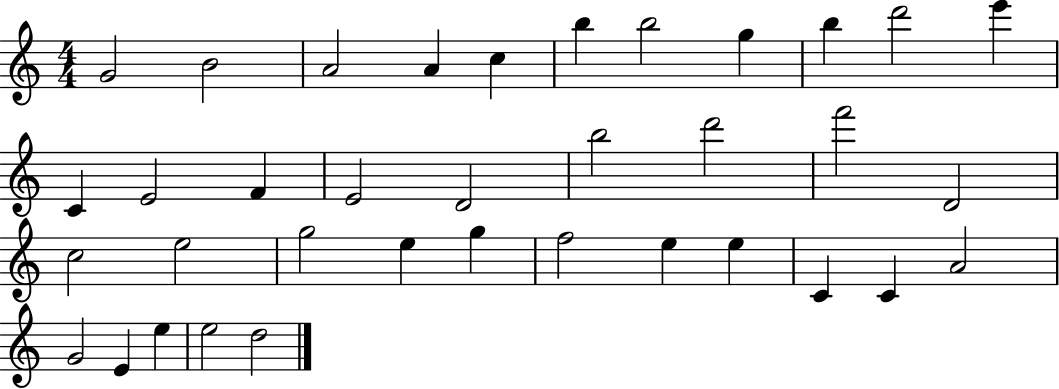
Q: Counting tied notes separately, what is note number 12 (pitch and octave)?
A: C4